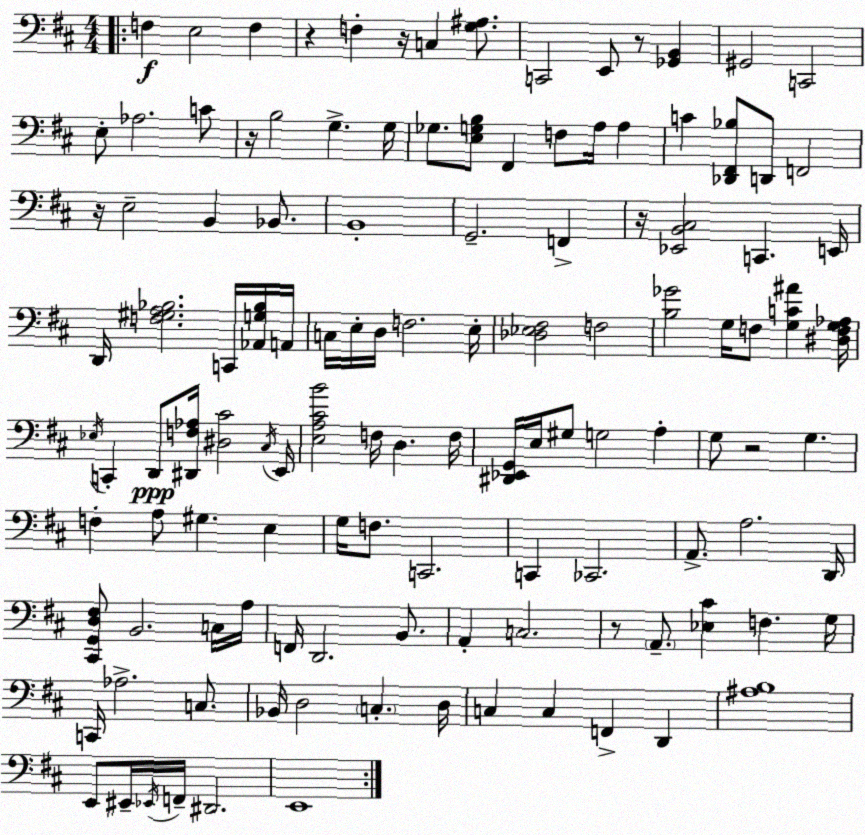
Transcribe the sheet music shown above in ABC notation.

X:1
T:
M:4/4
L:1/8
K:D clef=bass
|: !f!=F,2 E,4 =F,2 | z2 .=F,2 z/2 =C,2 [G,^A,]3/2 | =C,,4 E,, z [_G,,B,,]2 | ^G,,4 =C,,4 |
.E, _A,6 =C | z/2 B,4 !accent!G,3 G,/2 | _G,3/2 [E,=G,B,] F,,2 =F, A,/2 A,2 | =C2 [_D,,F,,_B,] =D,, =F,,4 |
z/2 !tenuto!E,4 B,,2 _B,,3/2 | .B,,8 | !tenuto!G,,6 !accent!=F,,2 | z/2 [_E,,B,,C,]4 =C,,3 =E,,/2 |
D,,/2 [=F,^G,A,_B,]6 =C,,/2 [_A,,=G,_B,]/2 =A,,/2 | =C,/2 .E,/2 D,/2 =F,6 .E,/2 | [_D,_E,F,]4 =F,4 | [B,_G]4 =G,/2 =F, [=G,=C^A]2 [^D,=F,=G,_A,]/2 |
{/_E,/2} .=C,,2 !ppp!D,, [^D,,=F,_A,]/2 [^D,^C]4 {/^C,/2} =E,,/2 | [E,A,CB]4 =F,/2 D,3 =F,/2 | [^D,,_E,,G,,]/2 =E,/2 ^G, =G,4 .A,2 | G, z4 G,3 |
.=F,2 A, ^G,3 E,2 | G,/2 =F,3/2 =C,,6 | =C,,2 _C,,6 | !accent!A,,3/2 A,6 D,,/2 |
[C,,G,,D,F,] B,,6 =C,/2 A,/2 | =F,,/2 D,,6 B,,3/2 | .A,,2 =C,6 | z !tenuto!A,,3/2 [_E,C]2 =F,3 G,/2 |
=C,,/2 !accent!_A,6 =C,3/2 | _B,,/2 D,4 .=C,3 D,/2 | =C,2 =C,2 !accent!=F,,2 D,,2 | [^A,B,]8 |
E,, !tenuto!^E,,/2 {/_E,,/2} !tenuto!=F,,/2 ^D,,6 | E,,8 :|